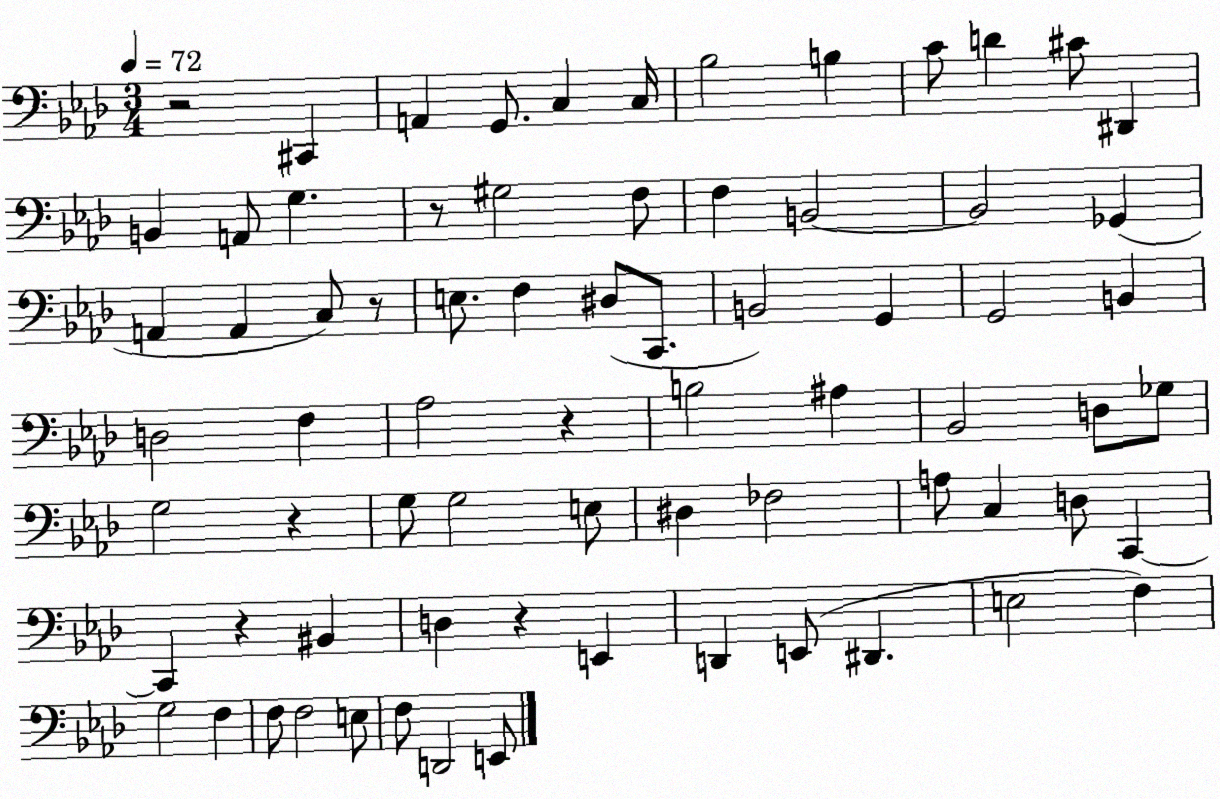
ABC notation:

X:1
T:
M:3/4
L:1/8
Q:1/4=72
K:Ab clef=bass
z4 ^C,,2 | =A,,2 G,,3/2 C,2 C,/2 | B,4 =B,2 | C =D2 ^C ^D,,2 |
=B,,2 =A,, G,3 | z ^G,4 F, | F,2 =B,,4- | =B,,4 (_G,,2 |
=A,,2 =A,,2 C,) z | =E,3/2 F,2 (^D, C,,3/2 | =B,,4) G,,2 | G,,4 =B,,2 |
=D,4 F,2 | A,4 z2 | =B,4 ^A,2 | B,,4 =D, _G, |
G,4 z2 | G, G,4 =E, | ^D,2 _F,4 | =A, C,2 =D, C,,2- |
C,,2 z2 ^B,,2 | =D,2 z2 =E,,2 | =D,,2 (=E,, ^D,,3 | =E,4 F,2) |
G,4 F,2 | F, F,4 =E, | F, =D,,4 =E,, |]